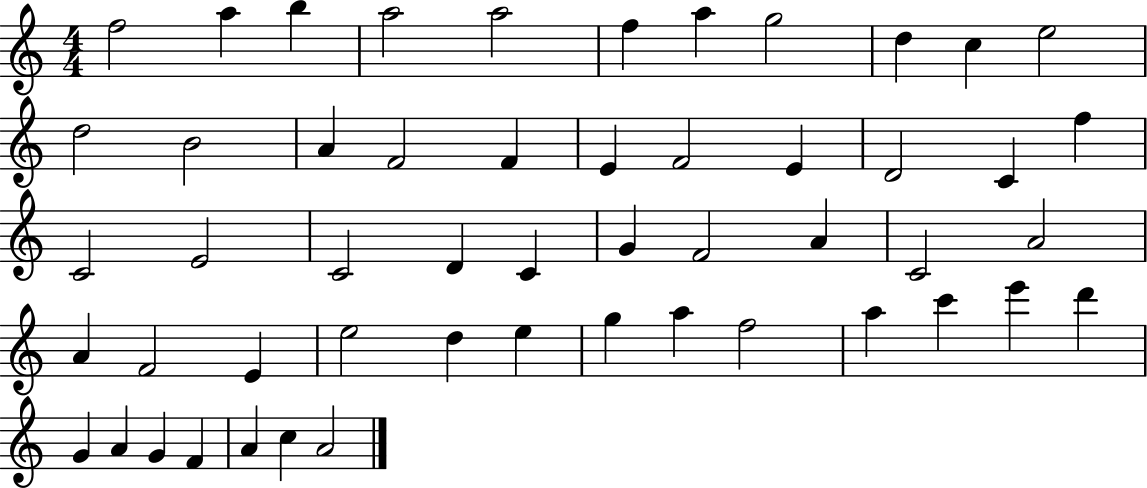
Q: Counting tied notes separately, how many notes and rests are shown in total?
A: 52